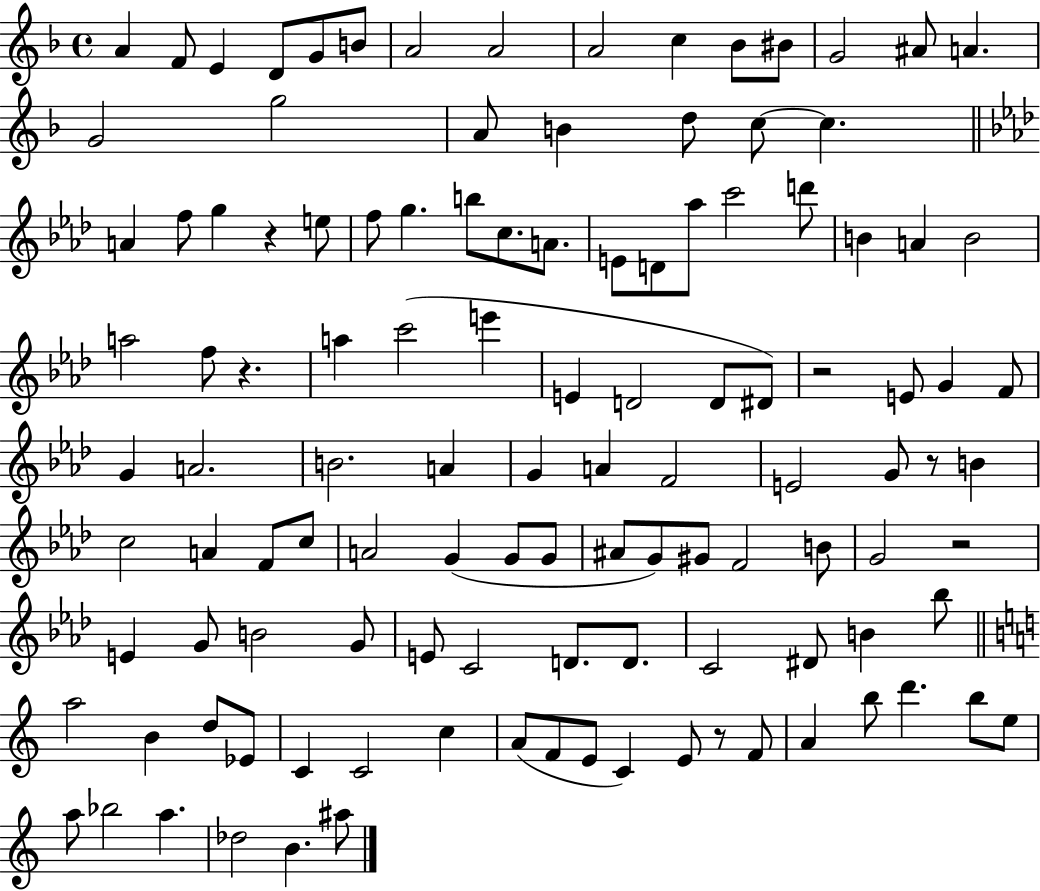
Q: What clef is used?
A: treble